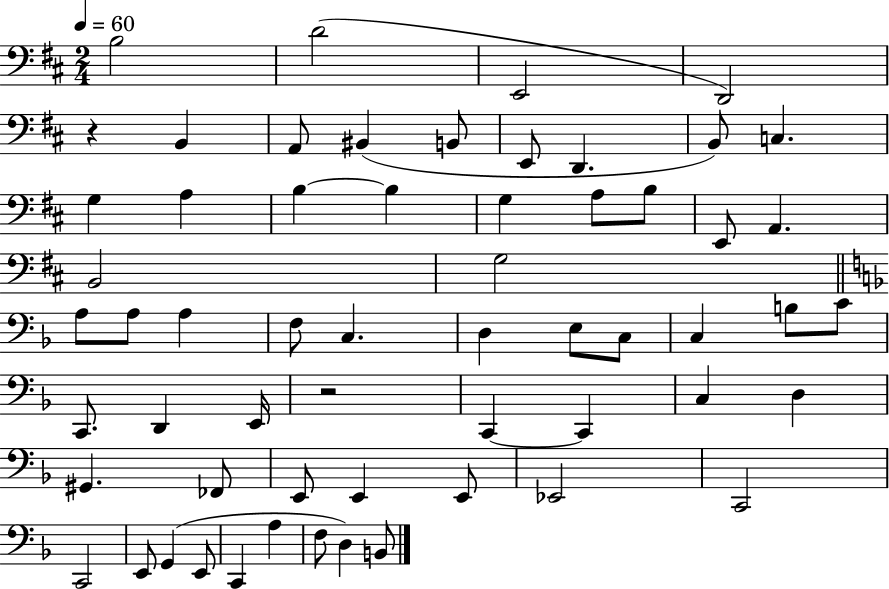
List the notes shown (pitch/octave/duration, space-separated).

B3/h D4/h E2/h D2/h R/q B2/q A2/e B#2/q B2/e E2/e D2/q. B2/e C3/q. G3/q A3/q B3/q B3/q G3/q A3/e B3/e E2/e A2/q. B2/h G3/h A3/e A3/e A3/q F3/e C3/q. D3/q E3/e C3/e C3/q B3/e C4/e C2/e. D2/q E2/s R/h C2/q C2/q C3/q D3/q G#2/q. Fb2/e E2/e E2/q E2/e Eb2/h C2/h C2/h E2/e G2/q E2/e C2/q A3/q F3/e D3/q B2/e